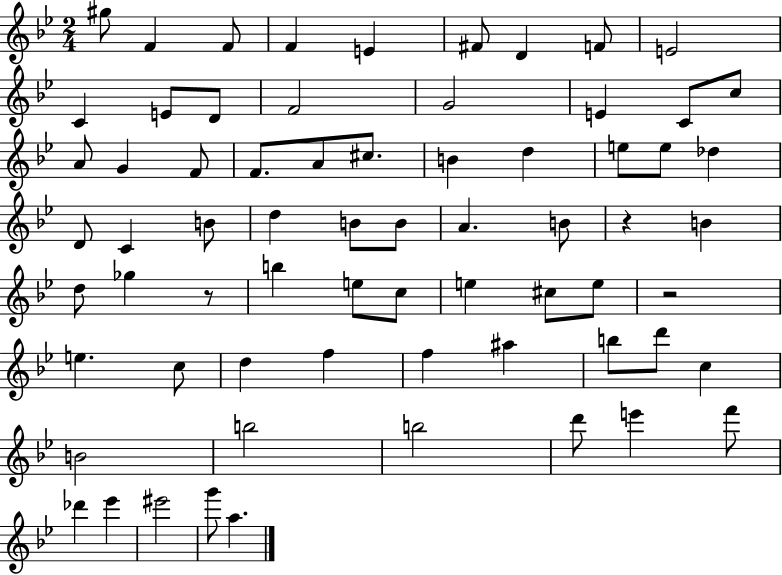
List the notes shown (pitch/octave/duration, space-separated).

G#5/e F4/q F4/e F4/q E4/q F#4/e D4/q F4/e E4/h C4/q E4/e D4/e F4/h G4/h E4/q C4/e C5/e A4/e G4/q F4/e F4/e. A4/e C#5/e. B4/q D5/q E5/e E5/e Db5/q D4/e C4/q B4/e D5/q B4/e B4/e A4/q. B4/e R/q B4/q D5/e Gb5/q R/e B5/q E5/e C5/e E5/q C#5/e E5/e R/h E5/q. C5/e D5/q F5/q F5/q A#5/q B5/e D6/e C5/q B4/h B5/h B5/h D6/e E6/q F6/e Db6/q Eb6/q E#6/h G6/e A5/q.